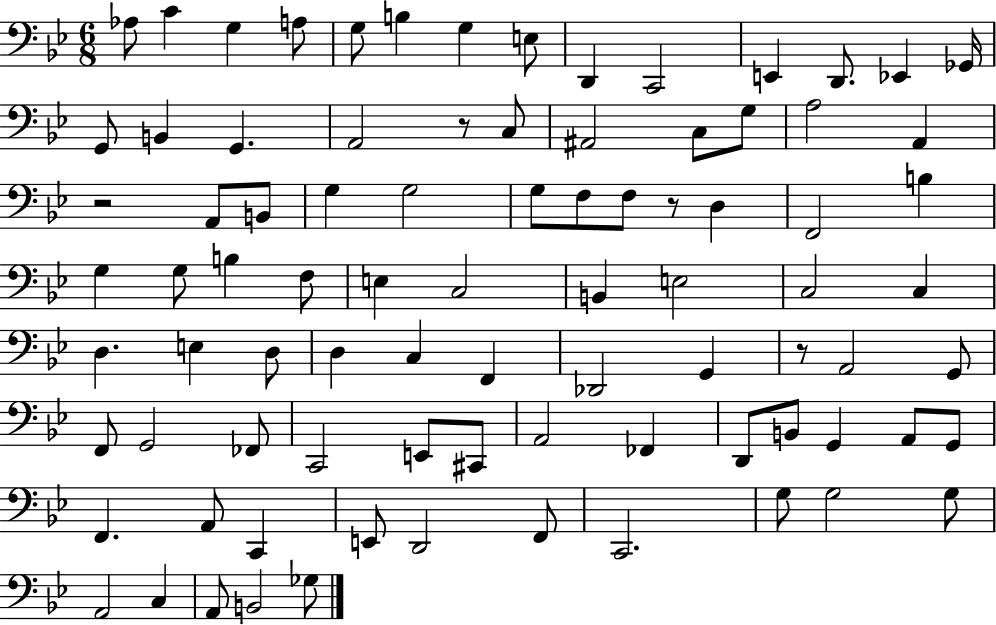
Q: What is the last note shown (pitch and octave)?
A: Gb3